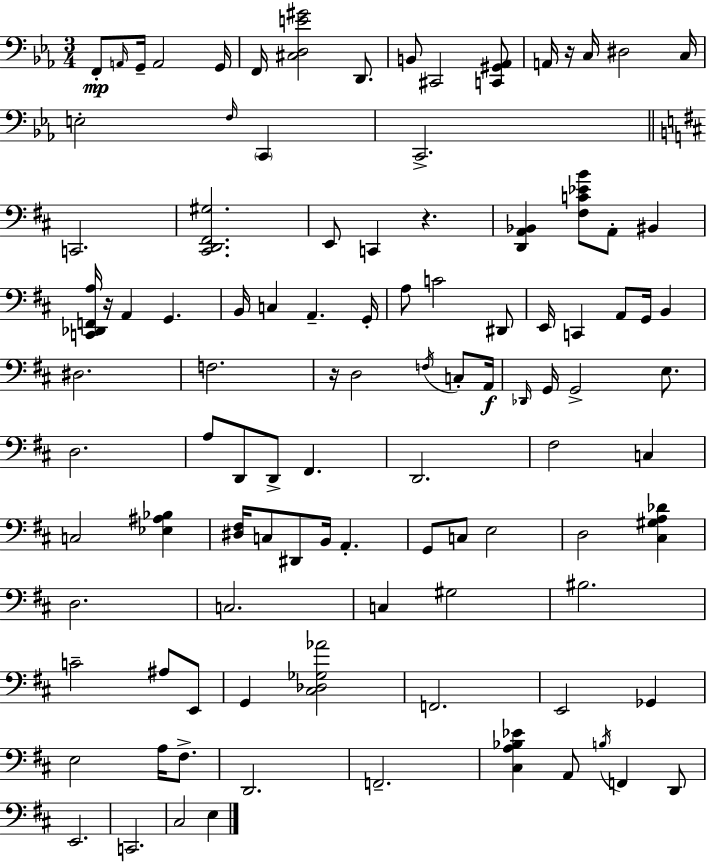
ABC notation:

X:1
T:
M:3/4
L:1/8
K:Cm clef=bass
!mp!.F,, {=A,,/2} !tenuto!G,,/2 =A,,4 G,,/2 | F,,/2 [^C,D,=E^G]4 D,,3/2 | =B,, ^C,,4 [=C,,^G,,A,,] | =A,,/2 z/2 C,/2 ^D,4 C,/2 |
.=E,4 {F,/2} C,,2 | !accent!C,,6 ||
K:D clef=bass
=C,,6 | [C,,D,,F,,^G,]6 | E,, =C,,2 z3 | [D,,A,,_B,,]2 [F,=C_E=B] .A,, ^B,,2 |
[=C,,_D,,=F,,A,]/2 z/2 A,,2 G,,3 | B,,/2 =C,2 !tenuto!A,,3 .G,,/2 | A, =C4 ^D,, | E,,/2 =C,,2 A,, G,,/2 B,,2 |
^D,6 | =F,6 | z/2 D,4 {/=F,/2} .=C, !f!A,,/2 | {_D,,/2} G,,/2 !accent!G,,4 E,3/2 |
D,6 | A, D,, !accent!D,, F,,3 | D,,6 | F,4 =C,2 |
=C,4 [_E,^A,_B,]2 | [^D,F,]/2 =C, ^D,, B,,/2 .A,,3 | G,, =C, E,4 | D,4 [C,^G,A,_D]2 |
D,6 | =C,6 | =C,2 ^G,4 | ^B,6 |
!tenuto!=C4 ^A, E,, | G,,2 [C,_D,_G,_A]4 | =F,,6 | E,,4 _G,,2 |
E,4 A,/2 !accent!F,3/2 | D,,6 | !tenuto!=F,,6 | [C,A,_B,_E]2 A,, {/=B,/2} =F,,2 D,, |
E,,6 | =C,,6 | C,4 E,2 |]